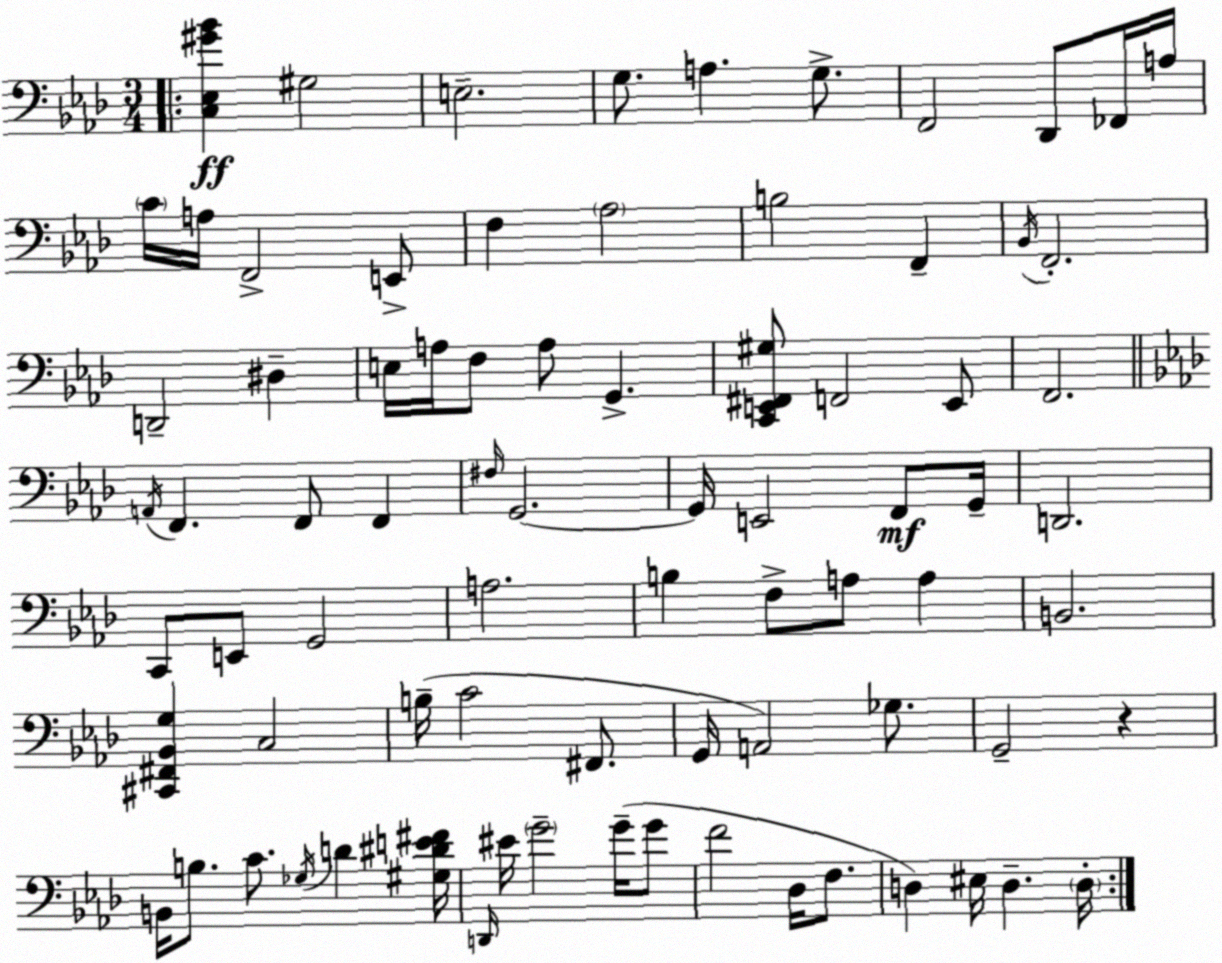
X:1
T:
M:3/4
L:1/8
K:Fm clef=bass
|: !ff![C,E,^GB]2 ^G,4 | !tenuto!=E,6 | G,3/2 =A,3 !accent!G,3/2 | F,,4 D,, _F,,/2 =A,/2 |
C/2 =A,/2 !accent!F,,4 !accent!=E,, | F,2 A,4 | =B,4 !tenuto!F,,2 | {/B,,/2} .F,,6 |
!tenuto!=D,,4 !tenuto!^D,2 | =E,/2 =A,/2 F, =A, !accent!G,,3 | [C,,=E,,^F,,^G,] =F,,4 =E,, | F,,6 ||
K:Ab clef=bass
{/=A,,/2} F,,3 F,, F,,2 | {^F,/2} G,,6- | G,,/2 =E,,4 !mf!F,, !tenuto!G,,/2 | =D,,6 |
C,, =E,, G,,4 | =A,6 | =B,2 !accent!F, =A, =A,2 | =B,,6 |
[^C,,^F,,B,,G,]2 =C,4 | (!tenuto!=B,/2 C4 ^F,,3/2 | G,,/2 =A,,4) _G,3/2 | !tenuto!G,,4 z2 |
=B,,/2 =B,3/2 C3/2 {/_G,/2} =D2 [^G,^D=E^F]/2 | {=D,,/2} ^E/2 !tenuto!G4 (!tenuto!G/2 G | F4 D,/2 F,3/2 | =D,2) ^E,/2 !tenuto!=D,3 .=D,/2 :|